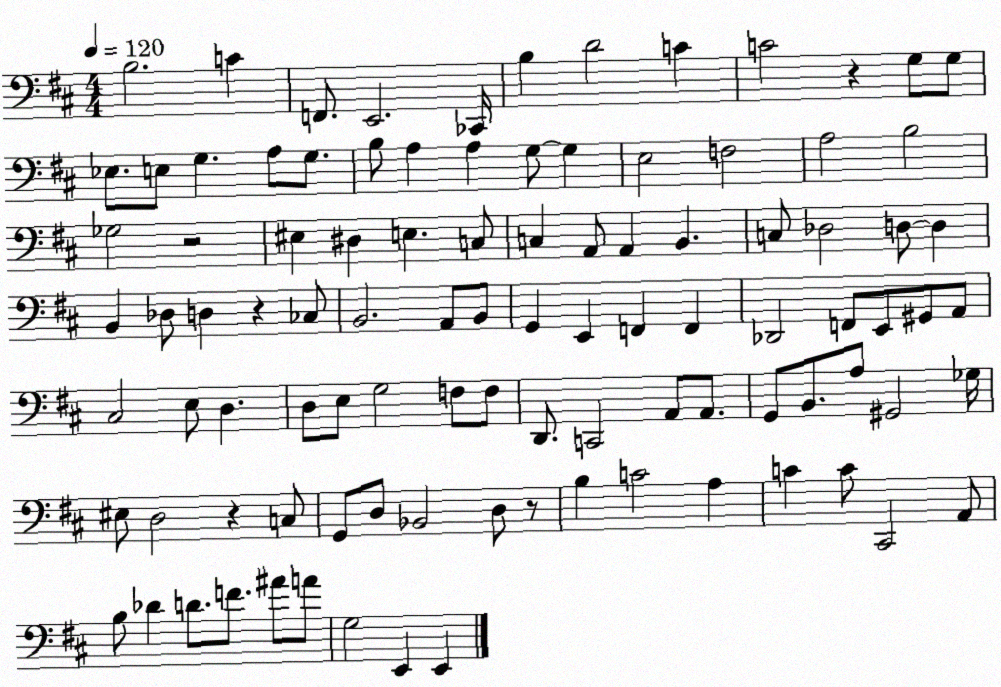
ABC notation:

X:1
T:
M:4/4
L:1/8
Q:1/4=120
K:D clef=bass
B,6 =C2 | =F,,3/2 E,,6 _C,,/2 | B,2 D4 =C2 | =C4 z2 G, G, |
_E,3/2 =E, G,3 A, G,3/2 | B, A,2 A,2 G,- G,2 | E,4 =F,4 | A,4 B,4 |
_G,4 z4 | ^E,2 ^D,2 =E,3 =C, | =C,2 A,, A,,2 B,,3 | =C, _D,4 =D,- =D,2 |
B,,2 _D, =D,2 z2 _C, | B,,6 A,, B,, | G,,2 E,,2 =F,,2 =F,,2 | _D,,4 =F,, E,, ^G,, A,, |
C,4 E, D,3 | D, E, G,4 =F, =F, | D,,3/2 =C,,4 A,, A,,3/2 | G,, B,,3/2 A, ^G,,4 _G,/2 |
^E, D,4 z2 =C, | G,, D, _B,,4 D, z | B,2 =C4 A,2 | =C2 =C ^C,,4 A,, |
B, _D2 =D3/2 =F3/2 ^A =A | G,4 E,,2 E,,2 |]